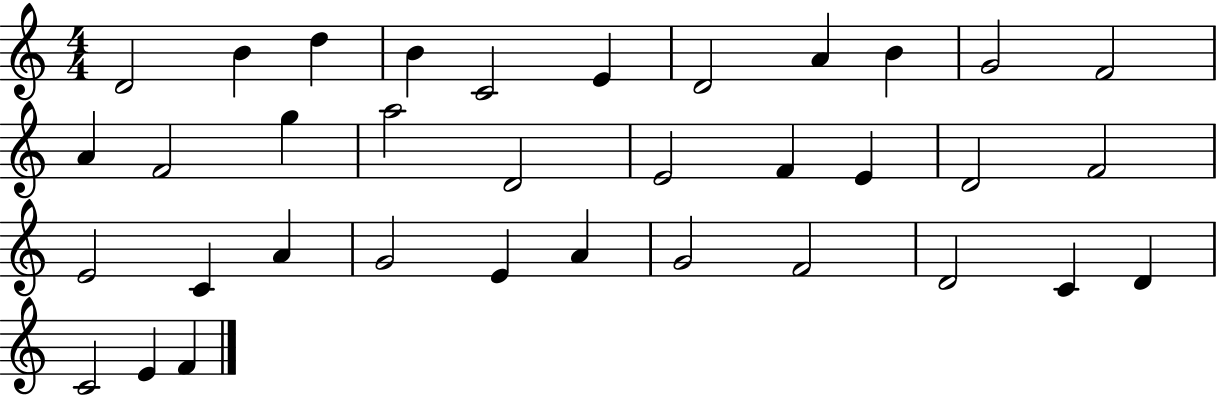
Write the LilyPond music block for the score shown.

{
  \clef treble
  \numericTimeSignature
  \time 4/4
  \key c \major
  d'2 b'4 d''4 | b'4 c'2 e'4 | d'2 a'4 b'4 | g'2 f'2 | \break a'4 f'2 g''4 | a''2 d'2 | e'2 f'4 e'4 | d'2 f'2 | \break e'2 c'4 a'4 | g'2 e'4 a'4 | g'2 f'2 | d'2 c'4 d'4 | \break c'2 e'4 f'4 | \bar "|."
}